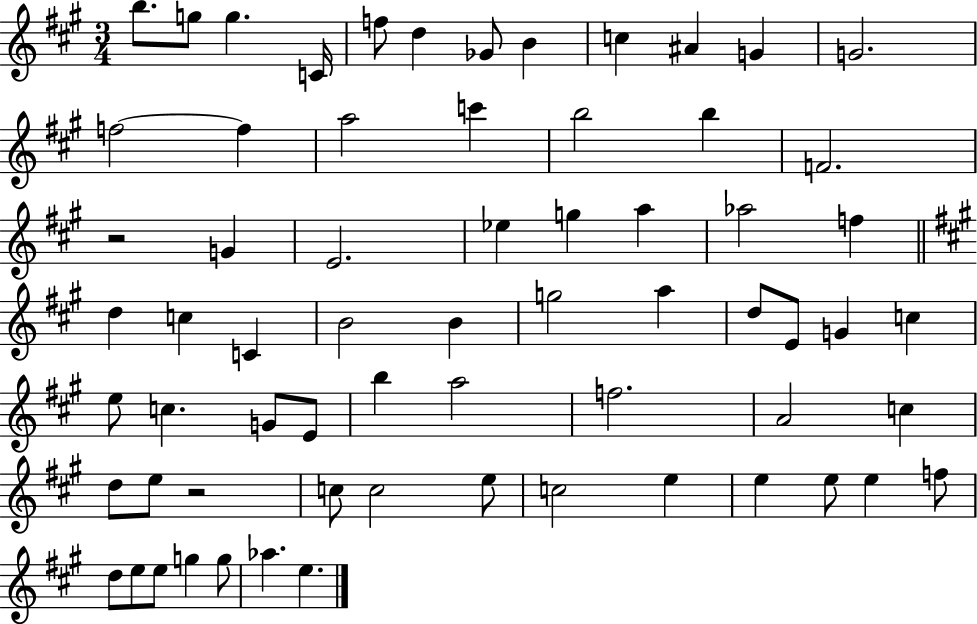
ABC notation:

X:1
T:
M:3/4
L:1/8
K:A
b3/2 =g =g3 =C/2 | =f d2 _G B2 | =c2 ^A2 =G2 | =G6 |
=f4- =f2 | a4 =c'2 | b4 b2 | =F6 |
z4 =G2 | E6 | _e2 =g2 a2 | _a4 =f2 ||
K:A
d2 =c2 =C2 | B4 B2 | =g4 a2 | d E =G2 =c2 |
e =c3 =G E | b2 a4 | =f6 | A4 =c2 |
d e z4 | =c =c4 e | =c4 e2 | e2 e e2 =f |
d e e =g2 =g | _a3 e3 |]